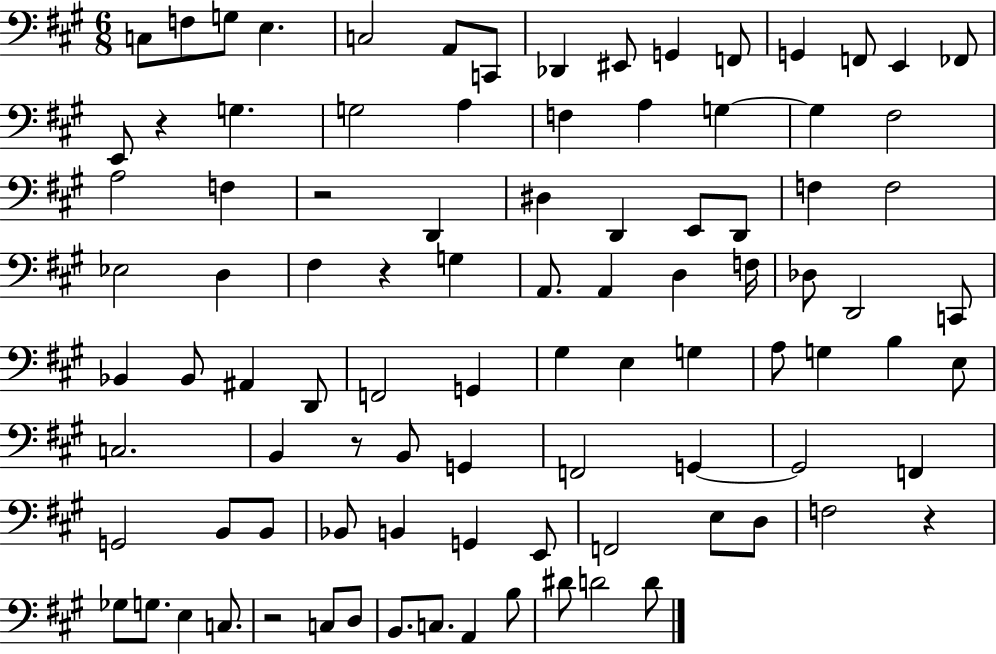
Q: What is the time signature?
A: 6/8